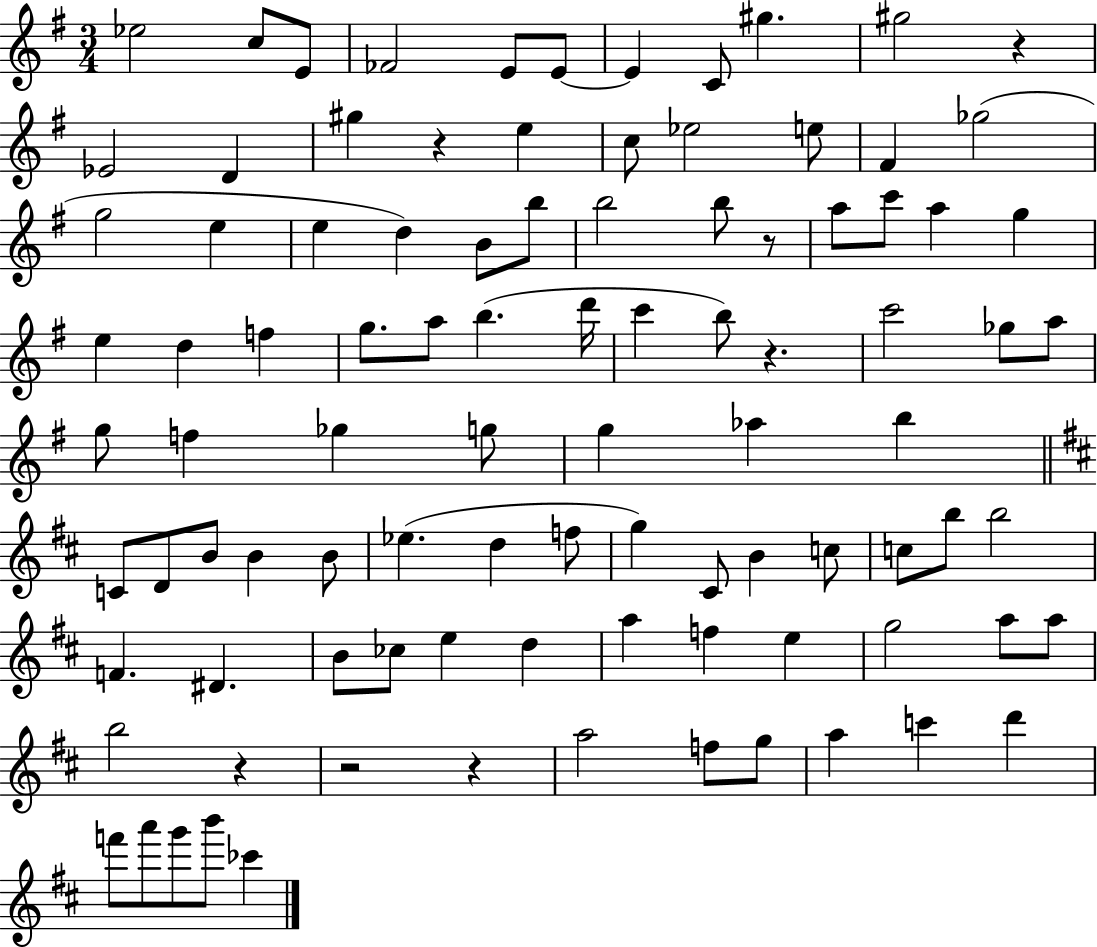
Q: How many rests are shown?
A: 7